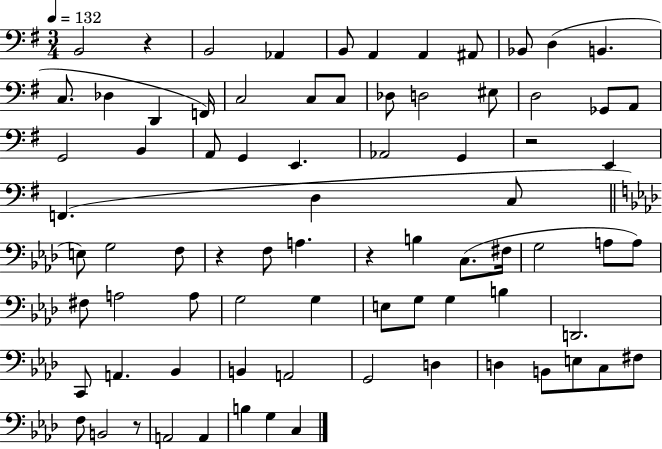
B2/h R/q B2/h Ab2/q B2/e A2/q A2/q A#2/e Bb2/e D3/q B2/q. C3/e. Db3/q D2/q F2/s C3/h C3/e C3/e Db3/e D3/h E#3/e D3/h Gb2/e A2/e G2/h B2/q A2/e G2/q E2/q. Ab2/h G2/q R/h E2/q F2/q. D3/q C3/e E3/e G3/h F3/e R/q F3/e A3/q. R/q B3/q C3/e. F#3/s G3/h A3/e A3/e F#3/e A3/h A3/e G3/h G3/q E3/e G3/e G3/q B3/q D2/h. C2/e A2/q. Bb2/q B2/q A2/h G2/h D3/q D3/q B2/e E3/e C3/e F#3/e F3/e B2/h R/e A2/h A2/q B3/q G3/q C3/q